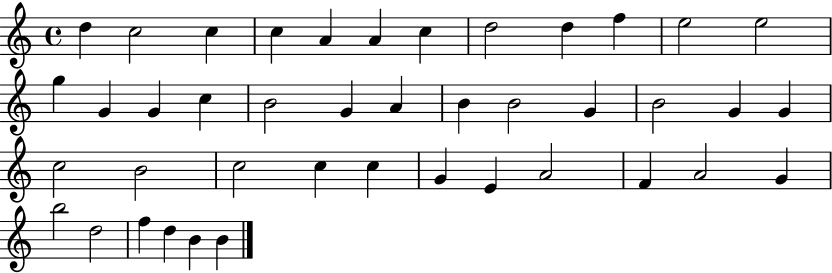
{
  \clef treble
  \time 4/4
  \defaultTimeSignature
  \key c \major
  d''4 c''2 c''4 | c''4 a'4 a'4 c''4 | d''2 d''4 f''4 | e''2 e''2 | \break g''4 g'4 g'4 c''4 | b'2 g'4 a'4 | b'4 b'2 g'4 | b'2 g'4 g'4 | \break c''2 b'2 | c''2 c''4 c''4 | g'4 e'4 a'2 | f'4 a'2 g'4 | \break b''2 d''2 | f''4 d''4 b'4 b'4 | \bar "|."
}